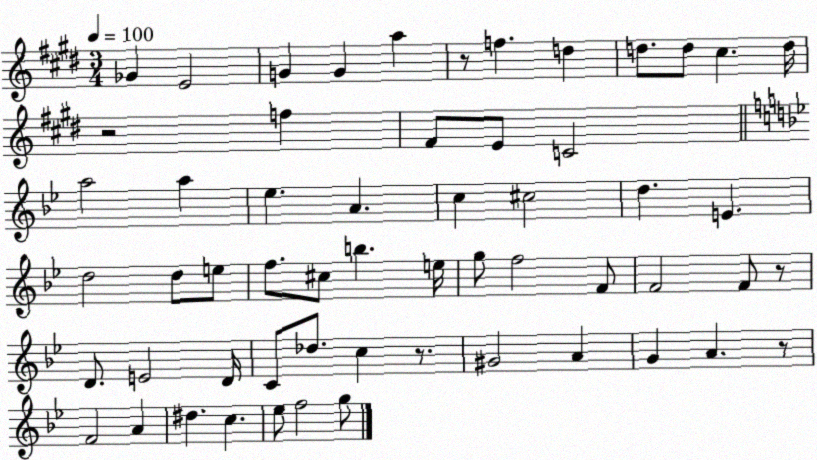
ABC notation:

X:1
T:
M:3/4
L:1/8
Q:1/4=100
K:E
_G2 E4 | =G2 =G2 a2 | z =f3 =d2 | =d3/2 =d c3 =d/2 |
z4 =f2 | F E =C4 ||
K:Gm
a4 a2 | e3 A3 | c2 ^c4 | d3 =E3 |
d4 d =e | f3/2 ^c =b3 =e/2 | g f4 F | F4 F z |
D3/2 =E4 D/2 | C _d3/2 c2 z3/2 | ^G4 A2 | G2 A3 z |
F4 A2 | ^d3 c3 | e f4 g |]